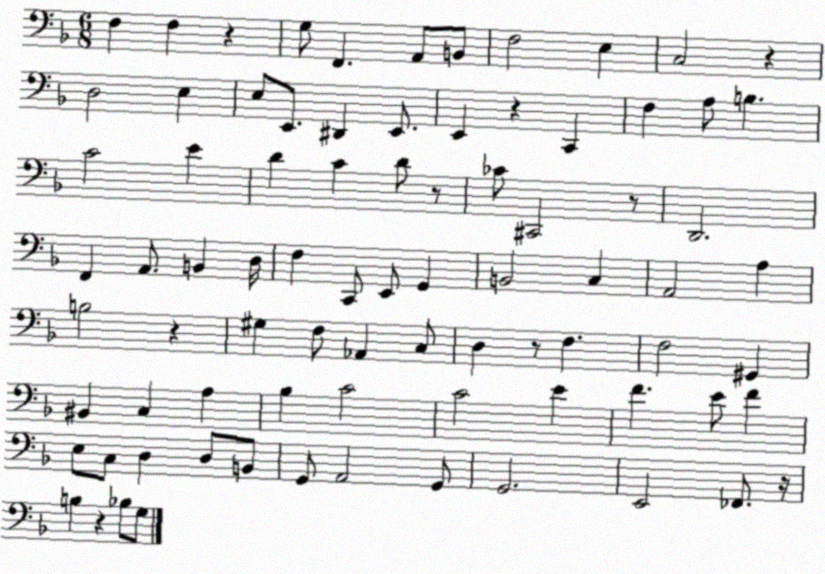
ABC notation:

X:1
T:
M:6/8
L:1/8
K:F clef=bass
F,2 F,2 z2 | G, F,,3 A,, =B,, | F,4 E,2 | C,4 z2 |
D,4 E,2 | E, E,,3/2 ^D,,2 E,,3/2 | E,,2 z2 C,,2 | F,2 A, =B,3 |
C4 E2 | D2 C2 D z | _C ^C,,4 z | D,,6 |
F,,2 A,,3/2 =B,,2 D,/2 | F,2 C,, E,, G,,2 | =B,,4 C,2 | A,,4 A,2 |
=B,4 z2 | ^G,2 F, _A,,2 C, | D,2 z F,3 | F,4 ^G,,2 |
^B,,2 C,2 A,2 | B,2 C4 | C4 E2 | F3 E F2 |
E, C, D,2 D, =B,, | G,, A,,4 G,, | G,,6 | E,,4 _F,,3/2 z/2 |
=B,2 z2 _B, G, |]